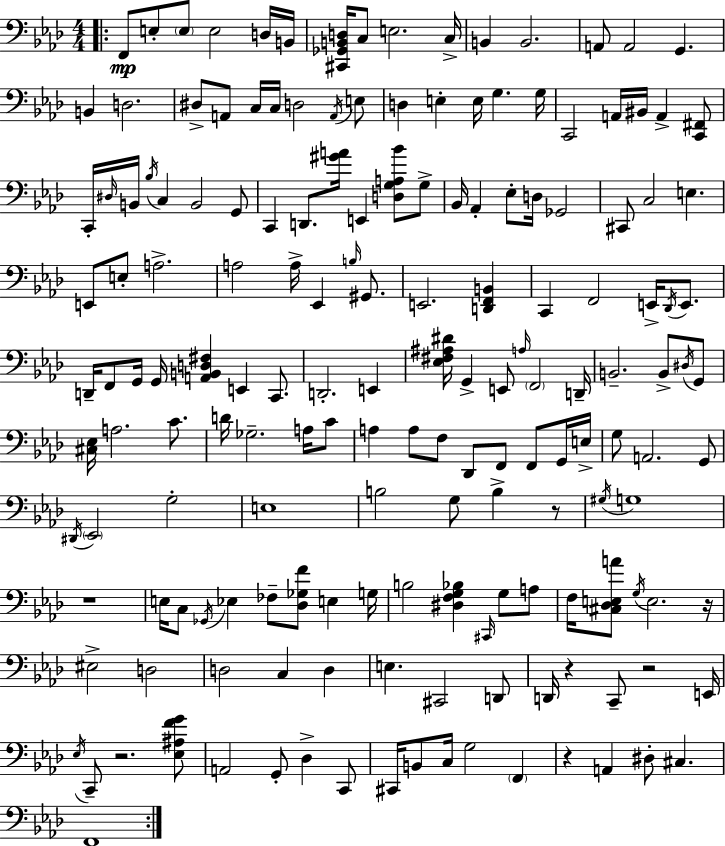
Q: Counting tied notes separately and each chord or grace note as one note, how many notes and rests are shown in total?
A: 167